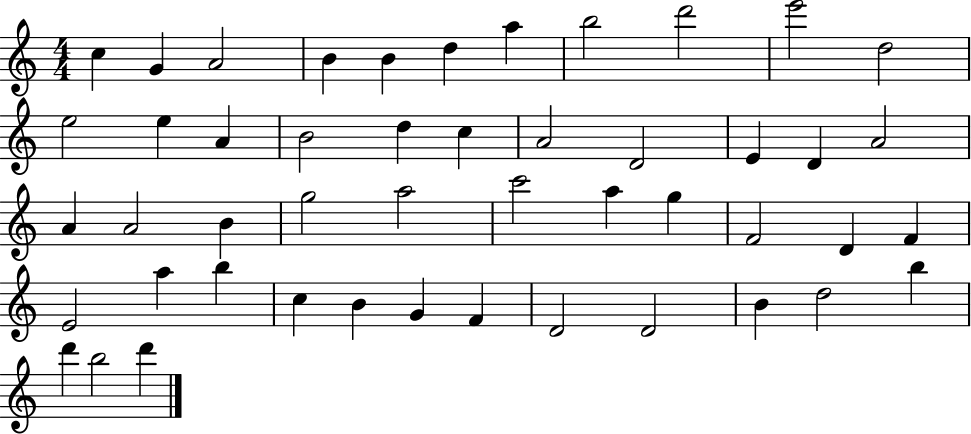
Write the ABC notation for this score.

X:1
T:
M:4/4
L:1/8
K:C
c2 G2 A4 | B2 B2 d2 a2 | b4 d'4 | e'4 d4 |
e4 e2 A2 | B4 d2 c2 | A4 D4 | E2 D2 A4 |
A2 A4 B2 | g4 a4 | c'4 a2 g2 | F4 D2 F2 |
E4 a2 b2 | c2 B2 G2 F2 | D4 D4 | B2 d4 b2 |
d'2 b4 d'2 |]